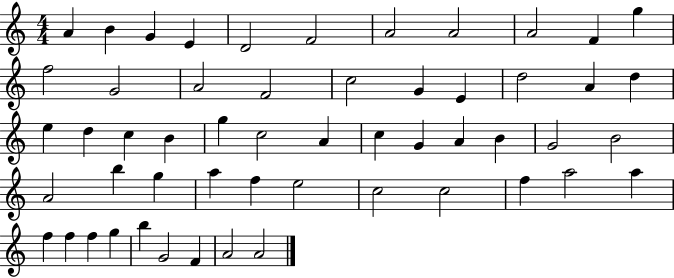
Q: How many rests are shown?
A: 0